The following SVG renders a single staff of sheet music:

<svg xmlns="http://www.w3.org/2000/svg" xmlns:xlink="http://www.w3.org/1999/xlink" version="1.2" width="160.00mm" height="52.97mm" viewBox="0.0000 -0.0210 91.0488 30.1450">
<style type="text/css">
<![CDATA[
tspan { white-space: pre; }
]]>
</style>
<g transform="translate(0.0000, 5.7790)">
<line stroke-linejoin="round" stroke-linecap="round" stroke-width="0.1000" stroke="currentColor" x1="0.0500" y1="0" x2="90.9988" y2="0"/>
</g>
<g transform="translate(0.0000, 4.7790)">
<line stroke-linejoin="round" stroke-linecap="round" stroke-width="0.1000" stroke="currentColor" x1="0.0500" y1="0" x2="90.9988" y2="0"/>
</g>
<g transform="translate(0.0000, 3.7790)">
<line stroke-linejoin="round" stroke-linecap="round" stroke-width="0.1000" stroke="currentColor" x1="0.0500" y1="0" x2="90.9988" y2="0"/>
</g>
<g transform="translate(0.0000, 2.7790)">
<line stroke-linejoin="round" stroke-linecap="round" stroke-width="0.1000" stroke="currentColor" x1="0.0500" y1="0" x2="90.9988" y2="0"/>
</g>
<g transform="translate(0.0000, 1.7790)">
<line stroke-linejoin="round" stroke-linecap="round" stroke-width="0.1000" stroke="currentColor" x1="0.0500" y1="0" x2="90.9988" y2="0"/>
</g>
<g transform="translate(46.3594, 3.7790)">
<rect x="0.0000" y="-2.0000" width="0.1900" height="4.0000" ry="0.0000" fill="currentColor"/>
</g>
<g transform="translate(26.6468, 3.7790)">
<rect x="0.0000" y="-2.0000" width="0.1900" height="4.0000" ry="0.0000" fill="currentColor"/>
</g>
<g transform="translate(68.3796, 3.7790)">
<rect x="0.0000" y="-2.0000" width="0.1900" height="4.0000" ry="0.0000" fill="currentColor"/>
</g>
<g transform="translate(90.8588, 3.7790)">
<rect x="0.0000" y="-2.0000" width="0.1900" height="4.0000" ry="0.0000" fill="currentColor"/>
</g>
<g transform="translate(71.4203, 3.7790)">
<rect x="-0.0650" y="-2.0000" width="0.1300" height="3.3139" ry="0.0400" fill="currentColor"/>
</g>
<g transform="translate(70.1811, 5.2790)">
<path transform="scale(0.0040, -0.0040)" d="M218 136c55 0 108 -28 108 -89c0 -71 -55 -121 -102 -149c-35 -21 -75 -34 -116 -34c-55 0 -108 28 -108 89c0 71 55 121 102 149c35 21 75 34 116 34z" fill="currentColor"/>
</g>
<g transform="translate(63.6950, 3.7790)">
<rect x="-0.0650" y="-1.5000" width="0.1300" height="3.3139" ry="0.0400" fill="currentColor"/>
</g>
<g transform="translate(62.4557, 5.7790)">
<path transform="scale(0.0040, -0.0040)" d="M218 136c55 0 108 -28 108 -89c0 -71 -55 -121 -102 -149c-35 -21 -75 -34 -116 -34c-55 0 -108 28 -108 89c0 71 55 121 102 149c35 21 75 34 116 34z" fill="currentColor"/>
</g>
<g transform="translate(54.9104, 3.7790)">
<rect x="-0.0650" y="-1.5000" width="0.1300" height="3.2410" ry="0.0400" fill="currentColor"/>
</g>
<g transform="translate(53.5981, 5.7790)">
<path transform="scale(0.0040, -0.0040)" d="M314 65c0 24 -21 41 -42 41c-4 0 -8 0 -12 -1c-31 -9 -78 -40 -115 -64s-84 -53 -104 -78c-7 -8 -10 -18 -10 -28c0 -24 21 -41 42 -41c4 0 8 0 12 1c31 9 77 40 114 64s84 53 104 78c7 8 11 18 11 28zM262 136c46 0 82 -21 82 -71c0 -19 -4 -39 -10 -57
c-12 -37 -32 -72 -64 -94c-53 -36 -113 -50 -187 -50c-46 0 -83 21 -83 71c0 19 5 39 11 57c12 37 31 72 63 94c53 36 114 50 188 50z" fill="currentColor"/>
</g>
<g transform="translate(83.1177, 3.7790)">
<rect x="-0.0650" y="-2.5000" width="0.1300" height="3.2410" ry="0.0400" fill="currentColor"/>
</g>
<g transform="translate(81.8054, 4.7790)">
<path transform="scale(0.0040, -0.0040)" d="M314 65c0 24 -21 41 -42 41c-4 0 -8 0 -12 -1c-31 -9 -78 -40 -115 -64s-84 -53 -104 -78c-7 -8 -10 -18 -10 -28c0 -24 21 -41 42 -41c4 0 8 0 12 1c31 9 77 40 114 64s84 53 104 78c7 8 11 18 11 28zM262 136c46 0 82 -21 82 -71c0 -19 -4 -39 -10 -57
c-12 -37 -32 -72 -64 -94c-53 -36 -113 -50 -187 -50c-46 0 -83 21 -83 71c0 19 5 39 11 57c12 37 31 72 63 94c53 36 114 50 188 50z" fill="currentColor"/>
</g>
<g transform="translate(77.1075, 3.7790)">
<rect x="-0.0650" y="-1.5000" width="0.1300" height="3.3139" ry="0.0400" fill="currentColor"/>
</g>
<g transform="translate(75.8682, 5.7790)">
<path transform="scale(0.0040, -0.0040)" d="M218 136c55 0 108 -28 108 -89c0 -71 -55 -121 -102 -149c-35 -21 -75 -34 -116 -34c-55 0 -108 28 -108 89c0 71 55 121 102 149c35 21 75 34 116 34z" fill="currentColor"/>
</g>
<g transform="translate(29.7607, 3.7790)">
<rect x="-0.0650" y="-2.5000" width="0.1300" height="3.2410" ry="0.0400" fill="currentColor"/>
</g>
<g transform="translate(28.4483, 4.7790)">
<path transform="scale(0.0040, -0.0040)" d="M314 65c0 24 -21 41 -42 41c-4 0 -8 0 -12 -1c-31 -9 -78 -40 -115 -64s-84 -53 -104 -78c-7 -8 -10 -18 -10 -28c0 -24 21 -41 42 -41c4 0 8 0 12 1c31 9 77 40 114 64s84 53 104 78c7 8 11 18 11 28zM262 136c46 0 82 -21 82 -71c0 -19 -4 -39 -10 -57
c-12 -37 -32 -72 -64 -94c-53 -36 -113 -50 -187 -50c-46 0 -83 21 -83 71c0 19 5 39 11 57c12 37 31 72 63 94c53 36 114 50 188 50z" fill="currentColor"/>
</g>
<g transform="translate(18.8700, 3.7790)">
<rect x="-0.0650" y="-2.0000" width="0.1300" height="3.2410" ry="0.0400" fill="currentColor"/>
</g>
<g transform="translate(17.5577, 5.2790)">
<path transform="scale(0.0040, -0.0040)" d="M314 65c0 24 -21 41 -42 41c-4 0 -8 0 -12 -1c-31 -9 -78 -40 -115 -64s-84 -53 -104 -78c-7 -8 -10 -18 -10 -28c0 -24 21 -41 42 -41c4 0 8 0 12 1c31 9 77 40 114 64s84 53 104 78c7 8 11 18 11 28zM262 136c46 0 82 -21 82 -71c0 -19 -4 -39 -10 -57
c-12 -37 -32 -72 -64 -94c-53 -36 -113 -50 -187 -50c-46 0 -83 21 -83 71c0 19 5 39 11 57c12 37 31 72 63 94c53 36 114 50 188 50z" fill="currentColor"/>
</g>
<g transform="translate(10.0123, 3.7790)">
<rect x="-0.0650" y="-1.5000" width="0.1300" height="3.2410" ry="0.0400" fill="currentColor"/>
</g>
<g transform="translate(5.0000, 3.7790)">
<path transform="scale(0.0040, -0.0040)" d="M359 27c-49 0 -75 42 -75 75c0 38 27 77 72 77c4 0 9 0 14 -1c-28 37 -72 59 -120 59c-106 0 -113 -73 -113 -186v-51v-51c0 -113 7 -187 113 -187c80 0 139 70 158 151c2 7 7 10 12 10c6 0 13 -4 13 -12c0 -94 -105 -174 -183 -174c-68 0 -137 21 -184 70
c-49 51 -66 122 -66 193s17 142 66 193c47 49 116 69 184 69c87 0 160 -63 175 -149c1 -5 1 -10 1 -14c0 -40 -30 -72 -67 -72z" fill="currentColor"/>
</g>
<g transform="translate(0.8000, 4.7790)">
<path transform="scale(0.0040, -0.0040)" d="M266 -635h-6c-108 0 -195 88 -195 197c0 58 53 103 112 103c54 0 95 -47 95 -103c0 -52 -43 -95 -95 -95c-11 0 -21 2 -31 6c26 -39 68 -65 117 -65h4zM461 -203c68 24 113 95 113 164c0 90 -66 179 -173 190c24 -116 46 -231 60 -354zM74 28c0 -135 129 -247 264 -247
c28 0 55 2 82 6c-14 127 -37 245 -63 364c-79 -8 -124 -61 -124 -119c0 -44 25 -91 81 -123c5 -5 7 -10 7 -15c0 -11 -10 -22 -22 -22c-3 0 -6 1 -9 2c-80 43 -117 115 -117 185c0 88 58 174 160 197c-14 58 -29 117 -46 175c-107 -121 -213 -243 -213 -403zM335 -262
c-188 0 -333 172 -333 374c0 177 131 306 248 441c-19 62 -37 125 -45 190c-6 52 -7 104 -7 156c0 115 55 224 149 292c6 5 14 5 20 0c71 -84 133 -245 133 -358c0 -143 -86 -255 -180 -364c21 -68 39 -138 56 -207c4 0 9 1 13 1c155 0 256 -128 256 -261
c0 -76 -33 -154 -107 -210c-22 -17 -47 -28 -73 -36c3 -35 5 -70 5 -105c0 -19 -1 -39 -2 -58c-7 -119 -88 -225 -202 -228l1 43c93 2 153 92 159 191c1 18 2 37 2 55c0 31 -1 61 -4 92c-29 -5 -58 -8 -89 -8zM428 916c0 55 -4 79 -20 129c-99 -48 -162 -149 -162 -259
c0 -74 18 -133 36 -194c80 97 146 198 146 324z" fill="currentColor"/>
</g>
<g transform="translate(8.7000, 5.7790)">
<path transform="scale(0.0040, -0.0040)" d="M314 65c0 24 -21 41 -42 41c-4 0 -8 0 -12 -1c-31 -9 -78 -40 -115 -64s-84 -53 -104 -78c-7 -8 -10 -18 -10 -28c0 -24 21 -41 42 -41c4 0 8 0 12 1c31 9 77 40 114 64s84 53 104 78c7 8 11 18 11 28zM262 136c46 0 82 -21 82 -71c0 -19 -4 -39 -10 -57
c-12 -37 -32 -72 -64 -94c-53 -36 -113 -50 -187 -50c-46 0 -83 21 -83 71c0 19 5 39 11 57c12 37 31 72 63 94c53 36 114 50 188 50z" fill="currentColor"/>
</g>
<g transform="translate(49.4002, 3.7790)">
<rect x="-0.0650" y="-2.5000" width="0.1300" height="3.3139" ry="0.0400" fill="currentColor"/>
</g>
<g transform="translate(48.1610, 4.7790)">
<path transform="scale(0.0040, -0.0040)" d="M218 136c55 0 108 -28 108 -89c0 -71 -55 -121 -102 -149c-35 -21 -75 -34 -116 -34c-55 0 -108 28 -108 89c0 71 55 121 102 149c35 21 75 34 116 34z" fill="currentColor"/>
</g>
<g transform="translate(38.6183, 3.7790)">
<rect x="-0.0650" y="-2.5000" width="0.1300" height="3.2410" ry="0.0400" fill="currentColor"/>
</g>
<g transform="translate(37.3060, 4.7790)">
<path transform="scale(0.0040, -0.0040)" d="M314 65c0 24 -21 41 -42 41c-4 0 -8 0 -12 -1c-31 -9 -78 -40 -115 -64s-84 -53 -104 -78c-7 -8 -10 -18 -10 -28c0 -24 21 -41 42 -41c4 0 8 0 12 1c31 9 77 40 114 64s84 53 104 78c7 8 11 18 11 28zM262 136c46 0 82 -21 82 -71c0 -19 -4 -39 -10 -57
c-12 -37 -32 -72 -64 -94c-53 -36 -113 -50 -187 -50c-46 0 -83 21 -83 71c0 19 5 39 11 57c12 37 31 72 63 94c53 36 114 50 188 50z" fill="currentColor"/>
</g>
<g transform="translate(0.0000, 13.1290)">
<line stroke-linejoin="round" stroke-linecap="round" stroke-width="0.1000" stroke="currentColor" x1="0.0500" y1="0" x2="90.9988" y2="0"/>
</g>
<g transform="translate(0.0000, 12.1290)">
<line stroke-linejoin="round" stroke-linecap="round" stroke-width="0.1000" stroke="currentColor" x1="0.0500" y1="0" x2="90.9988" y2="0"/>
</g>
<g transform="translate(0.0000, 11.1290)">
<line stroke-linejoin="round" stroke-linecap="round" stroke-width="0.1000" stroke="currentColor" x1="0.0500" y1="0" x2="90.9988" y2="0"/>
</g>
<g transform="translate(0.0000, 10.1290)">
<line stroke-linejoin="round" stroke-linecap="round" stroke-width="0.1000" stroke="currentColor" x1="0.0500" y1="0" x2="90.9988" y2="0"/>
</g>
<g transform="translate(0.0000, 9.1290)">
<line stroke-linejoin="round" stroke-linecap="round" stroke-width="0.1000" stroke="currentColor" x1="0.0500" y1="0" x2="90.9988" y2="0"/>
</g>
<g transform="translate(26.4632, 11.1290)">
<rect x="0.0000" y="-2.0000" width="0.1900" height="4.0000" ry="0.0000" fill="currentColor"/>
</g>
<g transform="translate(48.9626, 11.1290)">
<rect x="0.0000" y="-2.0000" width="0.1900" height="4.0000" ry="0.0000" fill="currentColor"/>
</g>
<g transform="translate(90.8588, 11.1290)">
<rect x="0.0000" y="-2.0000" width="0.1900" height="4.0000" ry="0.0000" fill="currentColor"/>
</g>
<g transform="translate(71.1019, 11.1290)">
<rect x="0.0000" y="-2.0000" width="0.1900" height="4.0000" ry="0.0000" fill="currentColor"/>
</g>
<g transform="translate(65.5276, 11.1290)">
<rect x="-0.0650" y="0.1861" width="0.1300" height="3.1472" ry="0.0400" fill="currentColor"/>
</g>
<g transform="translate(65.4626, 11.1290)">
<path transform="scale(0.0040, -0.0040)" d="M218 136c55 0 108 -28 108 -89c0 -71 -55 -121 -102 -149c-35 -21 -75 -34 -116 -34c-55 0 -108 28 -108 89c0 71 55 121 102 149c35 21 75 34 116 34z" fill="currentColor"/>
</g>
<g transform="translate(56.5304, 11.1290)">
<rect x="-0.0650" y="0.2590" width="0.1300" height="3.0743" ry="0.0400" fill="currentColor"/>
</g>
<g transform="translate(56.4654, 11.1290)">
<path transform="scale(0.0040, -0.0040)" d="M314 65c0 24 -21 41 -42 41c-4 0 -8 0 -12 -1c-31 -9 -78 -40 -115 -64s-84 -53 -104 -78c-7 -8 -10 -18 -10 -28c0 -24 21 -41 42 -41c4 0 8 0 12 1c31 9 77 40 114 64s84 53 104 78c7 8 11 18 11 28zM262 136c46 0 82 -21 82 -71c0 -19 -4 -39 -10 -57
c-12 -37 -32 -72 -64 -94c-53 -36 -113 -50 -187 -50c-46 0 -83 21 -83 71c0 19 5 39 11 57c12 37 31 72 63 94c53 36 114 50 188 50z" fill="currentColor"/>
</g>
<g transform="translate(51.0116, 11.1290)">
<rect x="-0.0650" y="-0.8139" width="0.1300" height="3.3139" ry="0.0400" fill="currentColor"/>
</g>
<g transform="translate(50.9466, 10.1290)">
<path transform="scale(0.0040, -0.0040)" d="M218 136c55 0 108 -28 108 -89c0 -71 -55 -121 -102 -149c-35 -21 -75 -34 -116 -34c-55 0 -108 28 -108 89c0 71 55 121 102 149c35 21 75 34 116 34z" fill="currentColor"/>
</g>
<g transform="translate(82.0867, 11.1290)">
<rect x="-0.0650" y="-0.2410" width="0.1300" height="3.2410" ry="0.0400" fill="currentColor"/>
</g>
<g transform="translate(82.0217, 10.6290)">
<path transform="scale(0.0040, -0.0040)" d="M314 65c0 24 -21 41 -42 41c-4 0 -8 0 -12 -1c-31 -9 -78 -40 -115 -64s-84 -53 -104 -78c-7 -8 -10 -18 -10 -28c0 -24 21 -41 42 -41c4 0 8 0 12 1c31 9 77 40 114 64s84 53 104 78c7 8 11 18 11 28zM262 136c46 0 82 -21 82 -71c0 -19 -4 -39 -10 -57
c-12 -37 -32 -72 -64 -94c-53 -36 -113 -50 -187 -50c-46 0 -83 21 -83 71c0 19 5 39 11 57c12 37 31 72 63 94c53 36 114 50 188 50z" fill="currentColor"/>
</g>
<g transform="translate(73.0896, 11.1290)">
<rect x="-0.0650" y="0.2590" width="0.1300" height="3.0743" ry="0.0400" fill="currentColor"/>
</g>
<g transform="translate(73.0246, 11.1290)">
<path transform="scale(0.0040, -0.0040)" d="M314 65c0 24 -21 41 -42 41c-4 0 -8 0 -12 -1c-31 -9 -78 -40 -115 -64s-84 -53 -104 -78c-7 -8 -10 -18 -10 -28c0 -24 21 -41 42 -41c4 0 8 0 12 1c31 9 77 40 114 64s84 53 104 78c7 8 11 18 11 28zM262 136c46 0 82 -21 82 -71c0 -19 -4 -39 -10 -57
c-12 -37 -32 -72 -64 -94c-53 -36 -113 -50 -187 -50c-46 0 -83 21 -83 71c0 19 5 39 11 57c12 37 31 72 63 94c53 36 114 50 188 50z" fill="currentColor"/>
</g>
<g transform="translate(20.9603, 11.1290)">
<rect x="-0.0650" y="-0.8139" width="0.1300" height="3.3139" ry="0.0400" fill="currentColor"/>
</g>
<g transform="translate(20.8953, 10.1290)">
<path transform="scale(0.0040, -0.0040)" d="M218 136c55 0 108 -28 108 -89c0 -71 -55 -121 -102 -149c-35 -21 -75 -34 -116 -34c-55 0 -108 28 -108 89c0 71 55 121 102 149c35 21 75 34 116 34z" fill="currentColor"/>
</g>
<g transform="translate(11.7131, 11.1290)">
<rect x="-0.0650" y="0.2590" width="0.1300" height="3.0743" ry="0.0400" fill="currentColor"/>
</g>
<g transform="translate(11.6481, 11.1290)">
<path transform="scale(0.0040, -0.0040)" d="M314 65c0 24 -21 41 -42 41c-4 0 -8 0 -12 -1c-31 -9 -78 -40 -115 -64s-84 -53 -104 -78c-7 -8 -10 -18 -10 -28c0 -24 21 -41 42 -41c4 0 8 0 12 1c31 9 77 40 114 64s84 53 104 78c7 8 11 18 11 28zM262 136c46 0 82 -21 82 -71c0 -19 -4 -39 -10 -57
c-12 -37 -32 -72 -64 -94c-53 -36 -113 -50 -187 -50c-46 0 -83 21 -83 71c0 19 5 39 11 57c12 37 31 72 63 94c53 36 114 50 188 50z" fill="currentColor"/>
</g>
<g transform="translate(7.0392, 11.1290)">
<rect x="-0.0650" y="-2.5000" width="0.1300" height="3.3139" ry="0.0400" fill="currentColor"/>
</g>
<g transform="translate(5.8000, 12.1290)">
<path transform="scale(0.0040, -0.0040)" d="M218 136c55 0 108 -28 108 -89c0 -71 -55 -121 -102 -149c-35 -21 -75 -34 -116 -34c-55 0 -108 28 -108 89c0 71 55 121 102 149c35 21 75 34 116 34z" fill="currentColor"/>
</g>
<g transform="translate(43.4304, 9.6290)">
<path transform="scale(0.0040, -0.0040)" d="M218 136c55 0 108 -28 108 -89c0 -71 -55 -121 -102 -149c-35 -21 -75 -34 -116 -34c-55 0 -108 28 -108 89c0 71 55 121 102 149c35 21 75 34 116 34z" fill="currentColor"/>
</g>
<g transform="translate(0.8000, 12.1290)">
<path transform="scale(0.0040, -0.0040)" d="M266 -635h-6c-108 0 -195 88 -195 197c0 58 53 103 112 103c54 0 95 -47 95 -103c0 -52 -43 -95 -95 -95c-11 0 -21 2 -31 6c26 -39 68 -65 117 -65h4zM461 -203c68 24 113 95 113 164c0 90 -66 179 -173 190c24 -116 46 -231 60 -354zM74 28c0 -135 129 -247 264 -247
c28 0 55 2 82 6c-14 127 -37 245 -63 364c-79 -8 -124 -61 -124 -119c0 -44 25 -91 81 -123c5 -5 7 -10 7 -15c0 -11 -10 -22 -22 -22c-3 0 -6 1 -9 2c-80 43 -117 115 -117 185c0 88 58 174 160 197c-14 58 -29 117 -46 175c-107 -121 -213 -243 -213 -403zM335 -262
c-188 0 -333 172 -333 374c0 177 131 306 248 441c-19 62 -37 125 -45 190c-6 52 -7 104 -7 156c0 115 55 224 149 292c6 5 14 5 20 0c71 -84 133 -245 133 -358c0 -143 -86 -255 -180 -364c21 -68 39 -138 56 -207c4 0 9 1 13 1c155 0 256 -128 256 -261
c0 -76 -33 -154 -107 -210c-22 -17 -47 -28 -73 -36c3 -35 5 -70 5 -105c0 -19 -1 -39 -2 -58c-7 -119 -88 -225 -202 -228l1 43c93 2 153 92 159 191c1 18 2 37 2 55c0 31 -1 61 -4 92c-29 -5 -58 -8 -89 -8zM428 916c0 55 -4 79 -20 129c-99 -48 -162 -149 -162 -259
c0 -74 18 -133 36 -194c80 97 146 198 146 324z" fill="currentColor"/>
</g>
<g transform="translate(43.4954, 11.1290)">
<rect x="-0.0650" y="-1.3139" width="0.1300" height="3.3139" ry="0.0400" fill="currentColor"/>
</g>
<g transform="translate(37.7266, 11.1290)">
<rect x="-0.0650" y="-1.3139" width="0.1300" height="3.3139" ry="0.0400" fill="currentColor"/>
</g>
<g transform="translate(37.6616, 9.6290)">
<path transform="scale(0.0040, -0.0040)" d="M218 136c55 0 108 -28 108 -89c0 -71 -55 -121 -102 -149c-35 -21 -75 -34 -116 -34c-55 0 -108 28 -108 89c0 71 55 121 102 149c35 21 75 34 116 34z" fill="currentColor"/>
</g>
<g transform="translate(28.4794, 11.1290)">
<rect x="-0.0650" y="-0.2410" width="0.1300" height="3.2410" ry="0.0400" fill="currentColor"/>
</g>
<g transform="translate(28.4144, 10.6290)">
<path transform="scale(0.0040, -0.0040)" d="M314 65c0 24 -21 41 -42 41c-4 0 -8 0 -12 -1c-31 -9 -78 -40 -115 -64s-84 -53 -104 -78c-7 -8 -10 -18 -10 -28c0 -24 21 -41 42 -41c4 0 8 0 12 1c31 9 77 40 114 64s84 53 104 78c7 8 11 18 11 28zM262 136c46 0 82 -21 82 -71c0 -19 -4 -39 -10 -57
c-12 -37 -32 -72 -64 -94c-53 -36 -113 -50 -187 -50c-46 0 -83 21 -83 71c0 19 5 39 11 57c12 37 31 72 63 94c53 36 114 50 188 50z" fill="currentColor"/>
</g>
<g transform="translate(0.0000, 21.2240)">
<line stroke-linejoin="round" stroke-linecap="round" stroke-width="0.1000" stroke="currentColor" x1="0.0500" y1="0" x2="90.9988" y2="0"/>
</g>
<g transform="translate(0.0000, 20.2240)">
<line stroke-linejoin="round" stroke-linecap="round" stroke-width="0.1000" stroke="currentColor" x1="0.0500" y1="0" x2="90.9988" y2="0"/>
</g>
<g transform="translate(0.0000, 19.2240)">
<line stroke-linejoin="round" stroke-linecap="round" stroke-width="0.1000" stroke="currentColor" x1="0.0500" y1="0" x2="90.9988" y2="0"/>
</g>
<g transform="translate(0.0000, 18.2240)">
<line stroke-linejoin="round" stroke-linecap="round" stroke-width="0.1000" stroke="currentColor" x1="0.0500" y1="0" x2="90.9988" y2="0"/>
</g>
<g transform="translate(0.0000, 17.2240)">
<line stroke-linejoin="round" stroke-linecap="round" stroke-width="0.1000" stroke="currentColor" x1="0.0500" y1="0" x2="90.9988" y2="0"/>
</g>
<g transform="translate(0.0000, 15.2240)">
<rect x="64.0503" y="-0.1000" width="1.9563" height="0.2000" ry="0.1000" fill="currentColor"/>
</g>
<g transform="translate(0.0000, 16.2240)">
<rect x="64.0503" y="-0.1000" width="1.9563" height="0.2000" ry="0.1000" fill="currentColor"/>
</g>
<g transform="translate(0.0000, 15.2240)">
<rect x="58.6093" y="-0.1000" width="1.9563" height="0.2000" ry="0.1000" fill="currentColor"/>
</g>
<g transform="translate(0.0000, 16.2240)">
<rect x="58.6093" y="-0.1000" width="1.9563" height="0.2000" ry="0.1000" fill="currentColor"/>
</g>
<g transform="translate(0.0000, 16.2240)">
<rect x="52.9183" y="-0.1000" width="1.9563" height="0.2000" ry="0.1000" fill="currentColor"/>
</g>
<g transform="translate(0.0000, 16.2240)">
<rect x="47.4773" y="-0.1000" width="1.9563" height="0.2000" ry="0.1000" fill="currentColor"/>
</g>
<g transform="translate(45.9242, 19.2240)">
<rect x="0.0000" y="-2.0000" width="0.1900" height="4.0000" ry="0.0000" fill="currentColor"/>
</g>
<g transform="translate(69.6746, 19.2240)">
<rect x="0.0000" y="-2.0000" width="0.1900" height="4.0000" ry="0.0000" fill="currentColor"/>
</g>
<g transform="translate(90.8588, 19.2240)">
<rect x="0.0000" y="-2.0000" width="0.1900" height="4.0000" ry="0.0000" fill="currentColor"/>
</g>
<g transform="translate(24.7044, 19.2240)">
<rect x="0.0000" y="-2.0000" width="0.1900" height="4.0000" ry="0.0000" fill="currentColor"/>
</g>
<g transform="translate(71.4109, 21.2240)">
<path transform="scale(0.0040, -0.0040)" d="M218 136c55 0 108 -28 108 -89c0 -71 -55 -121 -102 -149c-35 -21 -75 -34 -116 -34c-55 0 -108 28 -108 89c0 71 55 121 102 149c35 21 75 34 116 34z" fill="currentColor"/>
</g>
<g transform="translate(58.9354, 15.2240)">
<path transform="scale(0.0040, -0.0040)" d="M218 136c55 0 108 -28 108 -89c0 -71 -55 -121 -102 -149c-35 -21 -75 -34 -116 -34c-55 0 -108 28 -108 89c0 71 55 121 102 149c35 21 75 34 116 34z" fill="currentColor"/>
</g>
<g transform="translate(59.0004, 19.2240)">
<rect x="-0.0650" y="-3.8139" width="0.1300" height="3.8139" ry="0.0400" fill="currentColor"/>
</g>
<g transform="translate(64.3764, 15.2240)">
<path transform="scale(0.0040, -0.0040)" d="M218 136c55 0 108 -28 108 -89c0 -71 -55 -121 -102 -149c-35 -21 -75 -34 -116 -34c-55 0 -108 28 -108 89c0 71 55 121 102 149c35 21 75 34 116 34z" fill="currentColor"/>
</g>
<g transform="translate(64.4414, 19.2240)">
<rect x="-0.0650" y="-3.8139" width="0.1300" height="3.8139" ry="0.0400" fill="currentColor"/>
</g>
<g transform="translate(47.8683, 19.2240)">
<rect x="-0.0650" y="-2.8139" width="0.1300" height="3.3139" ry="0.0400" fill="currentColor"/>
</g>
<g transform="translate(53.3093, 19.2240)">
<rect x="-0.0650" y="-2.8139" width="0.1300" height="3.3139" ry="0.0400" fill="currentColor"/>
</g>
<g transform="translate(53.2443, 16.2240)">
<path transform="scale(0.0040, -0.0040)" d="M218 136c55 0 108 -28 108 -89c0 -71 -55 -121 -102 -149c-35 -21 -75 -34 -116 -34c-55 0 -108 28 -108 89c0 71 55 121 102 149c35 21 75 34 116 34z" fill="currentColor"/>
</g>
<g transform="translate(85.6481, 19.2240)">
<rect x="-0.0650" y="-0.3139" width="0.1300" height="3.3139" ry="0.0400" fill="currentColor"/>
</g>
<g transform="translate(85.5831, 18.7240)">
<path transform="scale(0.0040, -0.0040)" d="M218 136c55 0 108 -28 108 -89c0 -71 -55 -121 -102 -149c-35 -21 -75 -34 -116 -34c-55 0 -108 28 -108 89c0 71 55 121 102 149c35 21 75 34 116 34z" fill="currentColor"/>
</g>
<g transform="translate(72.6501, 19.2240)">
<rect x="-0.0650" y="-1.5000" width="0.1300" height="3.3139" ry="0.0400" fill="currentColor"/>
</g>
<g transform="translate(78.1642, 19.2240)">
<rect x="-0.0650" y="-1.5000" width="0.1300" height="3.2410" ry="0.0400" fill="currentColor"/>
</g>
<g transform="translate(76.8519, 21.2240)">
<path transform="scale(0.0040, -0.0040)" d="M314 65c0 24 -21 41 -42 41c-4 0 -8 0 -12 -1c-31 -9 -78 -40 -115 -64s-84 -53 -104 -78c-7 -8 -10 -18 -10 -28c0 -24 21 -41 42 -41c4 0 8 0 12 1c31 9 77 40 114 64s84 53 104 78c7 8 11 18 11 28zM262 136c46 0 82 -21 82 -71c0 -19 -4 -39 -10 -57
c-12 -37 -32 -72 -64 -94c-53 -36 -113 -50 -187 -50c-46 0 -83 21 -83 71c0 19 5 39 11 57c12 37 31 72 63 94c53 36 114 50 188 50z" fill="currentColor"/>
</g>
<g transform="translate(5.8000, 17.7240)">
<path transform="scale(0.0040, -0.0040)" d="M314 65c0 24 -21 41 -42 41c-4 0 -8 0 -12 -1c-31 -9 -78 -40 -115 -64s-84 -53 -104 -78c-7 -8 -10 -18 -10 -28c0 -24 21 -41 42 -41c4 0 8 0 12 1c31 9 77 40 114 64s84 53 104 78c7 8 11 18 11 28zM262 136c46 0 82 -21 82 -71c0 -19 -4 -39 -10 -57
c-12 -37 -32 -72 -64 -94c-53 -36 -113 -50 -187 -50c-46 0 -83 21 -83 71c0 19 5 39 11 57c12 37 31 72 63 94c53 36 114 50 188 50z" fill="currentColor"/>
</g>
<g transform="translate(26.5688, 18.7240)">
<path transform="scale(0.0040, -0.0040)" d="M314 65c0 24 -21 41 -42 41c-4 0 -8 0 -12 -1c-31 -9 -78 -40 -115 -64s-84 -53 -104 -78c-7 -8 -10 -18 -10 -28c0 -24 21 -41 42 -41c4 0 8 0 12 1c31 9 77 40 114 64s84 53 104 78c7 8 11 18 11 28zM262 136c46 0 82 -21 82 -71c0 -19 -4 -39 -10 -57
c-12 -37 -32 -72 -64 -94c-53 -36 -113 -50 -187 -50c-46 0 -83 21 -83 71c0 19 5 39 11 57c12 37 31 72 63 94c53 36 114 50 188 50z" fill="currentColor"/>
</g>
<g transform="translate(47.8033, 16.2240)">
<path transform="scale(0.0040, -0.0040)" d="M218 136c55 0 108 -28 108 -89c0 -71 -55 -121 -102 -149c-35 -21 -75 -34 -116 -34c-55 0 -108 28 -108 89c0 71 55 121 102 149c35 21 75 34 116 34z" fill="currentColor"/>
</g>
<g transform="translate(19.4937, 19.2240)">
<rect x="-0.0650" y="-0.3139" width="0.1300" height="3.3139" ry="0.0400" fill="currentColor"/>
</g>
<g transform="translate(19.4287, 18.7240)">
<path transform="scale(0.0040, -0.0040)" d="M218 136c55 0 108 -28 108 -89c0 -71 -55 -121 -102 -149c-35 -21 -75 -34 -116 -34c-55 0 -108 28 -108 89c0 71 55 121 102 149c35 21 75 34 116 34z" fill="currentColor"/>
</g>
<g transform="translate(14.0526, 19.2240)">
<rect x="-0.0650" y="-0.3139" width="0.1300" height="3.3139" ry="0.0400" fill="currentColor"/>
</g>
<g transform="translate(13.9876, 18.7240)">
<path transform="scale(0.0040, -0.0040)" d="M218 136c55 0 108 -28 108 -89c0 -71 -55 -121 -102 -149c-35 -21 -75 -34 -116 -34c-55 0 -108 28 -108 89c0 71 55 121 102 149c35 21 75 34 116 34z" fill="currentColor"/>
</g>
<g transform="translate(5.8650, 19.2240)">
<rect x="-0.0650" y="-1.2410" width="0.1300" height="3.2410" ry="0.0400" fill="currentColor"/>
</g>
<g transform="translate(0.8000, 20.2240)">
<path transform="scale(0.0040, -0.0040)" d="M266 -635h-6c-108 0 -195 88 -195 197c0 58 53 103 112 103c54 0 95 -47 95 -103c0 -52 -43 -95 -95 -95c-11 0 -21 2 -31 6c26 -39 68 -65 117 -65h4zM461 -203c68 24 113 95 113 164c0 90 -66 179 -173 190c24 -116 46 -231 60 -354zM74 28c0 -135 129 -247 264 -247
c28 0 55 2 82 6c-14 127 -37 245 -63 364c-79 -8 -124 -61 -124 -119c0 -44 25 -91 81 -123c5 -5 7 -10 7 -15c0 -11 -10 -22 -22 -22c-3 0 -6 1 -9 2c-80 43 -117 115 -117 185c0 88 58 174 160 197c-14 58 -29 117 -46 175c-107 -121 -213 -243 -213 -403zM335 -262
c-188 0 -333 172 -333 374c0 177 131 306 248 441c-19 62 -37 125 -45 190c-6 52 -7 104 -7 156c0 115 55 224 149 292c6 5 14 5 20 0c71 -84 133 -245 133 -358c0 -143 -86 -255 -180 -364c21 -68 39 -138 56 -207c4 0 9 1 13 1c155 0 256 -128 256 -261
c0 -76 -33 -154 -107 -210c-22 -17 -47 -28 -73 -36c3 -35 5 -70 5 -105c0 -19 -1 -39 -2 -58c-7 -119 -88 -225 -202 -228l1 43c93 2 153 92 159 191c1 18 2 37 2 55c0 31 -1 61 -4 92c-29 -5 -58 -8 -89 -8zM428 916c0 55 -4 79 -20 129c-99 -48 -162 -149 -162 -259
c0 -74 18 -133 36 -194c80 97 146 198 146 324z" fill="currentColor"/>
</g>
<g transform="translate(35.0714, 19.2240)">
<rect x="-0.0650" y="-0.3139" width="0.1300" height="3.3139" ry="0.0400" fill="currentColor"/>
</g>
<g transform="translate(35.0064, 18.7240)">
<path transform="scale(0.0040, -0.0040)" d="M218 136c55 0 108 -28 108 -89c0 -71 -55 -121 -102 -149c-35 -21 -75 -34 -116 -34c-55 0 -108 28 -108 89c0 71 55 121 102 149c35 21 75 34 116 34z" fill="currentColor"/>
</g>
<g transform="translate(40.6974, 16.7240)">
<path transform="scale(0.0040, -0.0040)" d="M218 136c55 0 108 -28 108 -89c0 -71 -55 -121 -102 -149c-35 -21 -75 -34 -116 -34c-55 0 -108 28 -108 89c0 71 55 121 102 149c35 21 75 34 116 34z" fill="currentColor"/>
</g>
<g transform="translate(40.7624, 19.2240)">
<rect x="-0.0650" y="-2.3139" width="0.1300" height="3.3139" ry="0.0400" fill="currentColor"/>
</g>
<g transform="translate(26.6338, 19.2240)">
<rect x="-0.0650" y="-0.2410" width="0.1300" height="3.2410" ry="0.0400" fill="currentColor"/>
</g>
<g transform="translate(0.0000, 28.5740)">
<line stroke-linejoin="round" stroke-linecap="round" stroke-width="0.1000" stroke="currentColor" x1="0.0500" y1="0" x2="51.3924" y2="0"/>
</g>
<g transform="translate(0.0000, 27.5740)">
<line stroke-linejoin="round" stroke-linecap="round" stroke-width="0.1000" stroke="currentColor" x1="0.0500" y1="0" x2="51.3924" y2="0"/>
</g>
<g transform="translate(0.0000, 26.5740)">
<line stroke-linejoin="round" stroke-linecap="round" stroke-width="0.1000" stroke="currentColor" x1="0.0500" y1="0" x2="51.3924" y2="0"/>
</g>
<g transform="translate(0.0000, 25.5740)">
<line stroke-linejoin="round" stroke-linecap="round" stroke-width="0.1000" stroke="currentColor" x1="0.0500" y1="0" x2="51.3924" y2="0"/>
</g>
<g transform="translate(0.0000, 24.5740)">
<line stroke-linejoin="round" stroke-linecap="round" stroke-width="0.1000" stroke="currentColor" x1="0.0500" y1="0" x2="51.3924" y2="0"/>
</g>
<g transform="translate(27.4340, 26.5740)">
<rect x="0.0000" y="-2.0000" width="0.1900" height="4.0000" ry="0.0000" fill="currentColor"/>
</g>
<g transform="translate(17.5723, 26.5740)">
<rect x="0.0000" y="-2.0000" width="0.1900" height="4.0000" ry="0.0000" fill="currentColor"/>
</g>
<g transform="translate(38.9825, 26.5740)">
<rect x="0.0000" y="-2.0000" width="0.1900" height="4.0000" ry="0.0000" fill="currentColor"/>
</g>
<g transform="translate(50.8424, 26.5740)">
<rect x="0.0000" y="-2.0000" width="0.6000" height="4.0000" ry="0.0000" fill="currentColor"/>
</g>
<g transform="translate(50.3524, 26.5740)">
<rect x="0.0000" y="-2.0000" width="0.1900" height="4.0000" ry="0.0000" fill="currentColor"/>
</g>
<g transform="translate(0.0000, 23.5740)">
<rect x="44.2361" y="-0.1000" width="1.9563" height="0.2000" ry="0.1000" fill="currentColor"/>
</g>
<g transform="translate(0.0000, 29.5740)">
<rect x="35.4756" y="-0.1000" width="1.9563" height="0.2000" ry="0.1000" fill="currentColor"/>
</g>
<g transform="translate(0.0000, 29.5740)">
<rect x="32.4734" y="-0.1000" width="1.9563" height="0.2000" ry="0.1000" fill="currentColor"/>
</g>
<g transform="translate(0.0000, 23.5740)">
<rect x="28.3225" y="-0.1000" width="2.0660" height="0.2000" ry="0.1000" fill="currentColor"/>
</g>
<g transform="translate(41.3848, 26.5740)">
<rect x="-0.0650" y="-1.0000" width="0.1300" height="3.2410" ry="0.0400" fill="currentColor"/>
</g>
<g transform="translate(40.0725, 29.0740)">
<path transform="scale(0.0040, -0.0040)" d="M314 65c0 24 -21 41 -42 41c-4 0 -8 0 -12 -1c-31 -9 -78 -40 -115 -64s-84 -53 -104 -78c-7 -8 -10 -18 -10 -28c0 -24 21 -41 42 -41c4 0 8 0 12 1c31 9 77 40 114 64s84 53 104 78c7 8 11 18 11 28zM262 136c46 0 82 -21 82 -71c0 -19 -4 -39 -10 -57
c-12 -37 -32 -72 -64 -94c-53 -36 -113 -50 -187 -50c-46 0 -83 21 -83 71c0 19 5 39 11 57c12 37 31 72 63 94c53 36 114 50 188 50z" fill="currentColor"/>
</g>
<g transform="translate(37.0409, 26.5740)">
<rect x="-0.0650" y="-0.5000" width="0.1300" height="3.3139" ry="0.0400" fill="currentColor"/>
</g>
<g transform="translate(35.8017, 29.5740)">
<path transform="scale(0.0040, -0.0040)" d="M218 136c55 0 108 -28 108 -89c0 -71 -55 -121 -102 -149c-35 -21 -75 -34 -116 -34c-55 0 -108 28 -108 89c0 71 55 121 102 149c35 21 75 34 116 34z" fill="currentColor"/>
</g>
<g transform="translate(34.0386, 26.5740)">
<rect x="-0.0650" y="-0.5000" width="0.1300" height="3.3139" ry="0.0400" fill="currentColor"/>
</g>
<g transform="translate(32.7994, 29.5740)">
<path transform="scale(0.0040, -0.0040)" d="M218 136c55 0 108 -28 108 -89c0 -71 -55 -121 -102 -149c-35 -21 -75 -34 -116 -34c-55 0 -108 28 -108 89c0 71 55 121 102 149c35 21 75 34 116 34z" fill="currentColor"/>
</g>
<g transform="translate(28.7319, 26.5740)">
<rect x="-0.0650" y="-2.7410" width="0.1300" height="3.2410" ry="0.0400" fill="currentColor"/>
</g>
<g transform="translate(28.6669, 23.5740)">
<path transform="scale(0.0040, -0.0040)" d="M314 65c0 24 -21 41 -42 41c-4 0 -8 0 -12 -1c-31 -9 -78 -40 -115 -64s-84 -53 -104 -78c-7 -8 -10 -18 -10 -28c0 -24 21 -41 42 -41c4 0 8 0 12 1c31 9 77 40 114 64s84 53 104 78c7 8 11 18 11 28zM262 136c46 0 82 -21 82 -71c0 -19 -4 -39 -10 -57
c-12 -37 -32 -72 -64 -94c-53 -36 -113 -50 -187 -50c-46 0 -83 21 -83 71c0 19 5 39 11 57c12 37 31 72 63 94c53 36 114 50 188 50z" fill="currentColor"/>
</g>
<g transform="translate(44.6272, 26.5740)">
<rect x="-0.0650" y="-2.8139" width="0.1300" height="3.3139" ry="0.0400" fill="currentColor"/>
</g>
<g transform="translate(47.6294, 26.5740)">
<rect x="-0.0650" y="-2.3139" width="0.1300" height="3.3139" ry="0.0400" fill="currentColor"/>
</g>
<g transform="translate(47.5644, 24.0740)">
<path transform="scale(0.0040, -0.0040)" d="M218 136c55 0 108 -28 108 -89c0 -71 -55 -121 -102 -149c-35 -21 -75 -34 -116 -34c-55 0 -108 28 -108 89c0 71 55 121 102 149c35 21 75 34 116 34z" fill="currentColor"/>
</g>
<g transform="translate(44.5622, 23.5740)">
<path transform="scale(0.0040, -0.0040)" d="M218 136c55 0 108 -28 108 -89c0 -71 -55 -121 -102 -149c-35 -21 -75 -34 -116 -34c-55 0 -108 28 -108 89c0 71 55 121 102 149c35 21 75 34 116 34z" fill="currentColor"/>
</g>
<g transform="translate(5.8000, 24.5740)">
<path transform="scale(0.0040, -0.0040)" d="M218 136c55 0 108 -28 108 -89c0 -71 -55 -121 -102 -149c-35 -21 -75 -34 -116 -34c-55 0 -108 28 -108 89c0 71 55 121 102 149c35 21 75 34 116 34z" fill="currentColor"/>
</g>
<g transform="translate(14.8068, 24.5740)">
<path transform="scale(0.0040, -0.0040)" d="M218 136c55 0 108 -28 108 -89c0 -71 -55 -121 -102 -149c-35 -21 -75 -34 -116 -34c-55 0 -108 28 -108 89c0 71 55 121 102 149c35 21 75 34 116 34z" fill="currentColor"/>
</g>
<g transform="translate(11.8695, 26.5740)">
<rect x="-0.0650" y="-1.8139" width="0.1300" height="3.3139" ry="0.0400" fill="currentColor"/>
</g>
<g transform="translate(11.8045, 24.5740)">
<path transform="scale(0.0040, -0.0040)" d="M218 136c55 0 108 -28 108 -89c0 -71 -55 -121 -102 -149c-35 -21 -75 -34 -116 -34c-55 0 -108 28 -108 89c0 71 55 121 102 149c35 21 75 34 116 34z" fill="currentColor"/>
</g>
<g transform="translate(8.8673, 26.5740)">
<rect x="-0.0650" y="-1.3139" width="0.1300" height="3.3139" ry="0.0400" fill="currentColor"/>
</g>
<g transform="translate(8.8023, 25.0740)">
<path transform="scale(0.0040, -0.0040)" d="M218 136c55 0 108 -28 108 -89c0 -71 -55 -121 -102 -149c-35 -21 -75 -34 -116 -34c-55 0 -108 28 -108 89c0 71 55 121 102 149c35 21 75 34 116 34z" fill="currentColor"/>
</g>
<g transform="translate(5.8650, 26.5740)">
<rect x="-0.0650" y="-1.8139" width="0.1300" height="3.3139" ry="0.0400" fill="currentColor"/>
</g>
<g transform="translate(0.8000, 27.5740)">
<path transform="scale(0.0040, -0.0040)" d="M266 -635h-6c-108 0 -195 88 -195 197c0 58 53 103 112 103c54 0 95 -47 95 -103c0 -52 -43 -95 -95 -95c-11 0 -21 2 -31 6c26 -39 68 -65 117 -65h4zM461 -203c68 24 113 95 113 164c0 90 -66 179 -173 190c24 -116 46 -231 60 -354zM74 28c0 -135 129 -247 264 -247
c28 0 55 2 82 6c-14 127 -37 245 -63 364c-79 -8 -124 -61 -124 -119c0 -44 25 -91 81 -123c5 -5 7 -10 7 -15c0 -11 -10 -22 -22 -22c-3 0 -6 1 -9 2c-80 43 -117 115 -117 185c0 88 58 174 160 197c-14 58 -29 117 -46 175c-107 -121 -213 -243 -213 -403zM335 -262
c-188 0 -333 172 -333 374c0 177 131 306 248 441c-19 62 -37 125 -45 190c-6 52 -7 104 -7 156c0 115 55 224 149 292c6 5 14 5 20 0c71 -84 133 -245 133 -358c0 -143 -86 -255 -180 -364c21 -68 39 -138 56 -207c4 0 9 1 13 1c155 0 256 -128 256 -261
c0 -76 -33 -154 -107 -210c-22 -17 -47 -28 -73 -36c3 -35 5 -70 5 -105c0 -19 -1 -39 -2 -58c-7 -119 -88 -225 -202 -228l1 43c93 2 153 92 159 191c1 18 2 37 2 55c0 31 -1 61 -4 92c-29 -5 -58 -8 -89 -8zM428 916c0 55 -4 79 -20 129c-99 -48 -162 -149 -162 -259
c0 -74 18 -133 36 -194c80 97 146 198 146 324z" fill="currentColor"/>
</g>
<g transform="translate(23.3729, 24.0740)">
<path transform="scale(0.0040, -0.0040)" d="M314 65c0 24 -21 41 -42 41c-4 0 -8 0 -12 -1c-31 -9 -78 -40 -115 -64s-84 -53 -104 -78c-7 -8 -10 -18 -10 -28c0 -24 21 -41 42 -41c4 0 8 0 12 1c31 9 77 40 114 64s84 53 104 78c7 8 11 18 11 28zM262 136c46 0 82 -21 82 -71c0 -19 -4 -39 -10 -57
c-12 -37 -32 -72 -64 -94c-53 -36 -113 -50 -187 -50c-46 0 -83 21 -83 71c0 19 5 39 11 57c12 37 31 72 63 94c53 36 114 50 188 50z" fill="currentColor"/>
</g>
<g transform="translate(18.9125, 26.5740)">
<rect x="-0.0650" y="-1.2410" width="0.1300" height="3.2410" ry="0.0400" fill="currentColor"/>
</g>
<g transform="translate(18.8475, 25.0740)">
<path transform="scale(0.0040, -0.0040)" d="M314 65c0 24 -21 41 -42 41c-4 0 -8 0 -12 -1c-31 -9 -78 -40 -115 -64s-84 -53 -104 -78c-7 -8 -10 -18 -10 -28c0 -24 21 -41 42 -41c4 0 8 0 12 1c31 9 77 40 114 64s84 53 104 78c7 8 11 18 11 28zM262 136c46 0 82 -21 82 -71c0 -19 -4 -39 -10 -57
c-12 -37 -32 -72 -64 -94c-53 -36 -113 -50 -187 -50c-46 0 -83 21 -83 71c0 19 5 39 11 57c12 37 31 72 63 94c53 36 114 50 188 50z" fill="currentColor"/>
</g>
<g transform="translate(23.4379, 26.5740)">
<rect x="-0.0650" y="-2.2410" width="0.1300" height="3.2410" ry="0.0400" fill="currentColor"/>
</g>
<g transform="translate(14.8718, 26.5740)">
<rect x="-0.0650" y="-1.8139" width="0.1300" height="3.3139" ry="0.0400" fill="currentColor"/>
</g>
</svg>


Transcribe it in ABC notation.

X:1
T:
M:C
L:1/8
K:C
E4 F4 | G4 G4 | G2 E4 E2 | F2 E2 G4 |
G2 B4 d2 | c4 e2 e2 | d2 B4 B2 | B4 c4 |
e4 c2 c2 | c4 c2 g2 | a2 a2 c'2 c'2 | E2 E4 c2 |
f2 e2 f2 f2 | e4 g4 | a4 C2 C2 | D4 a2 g2 |]